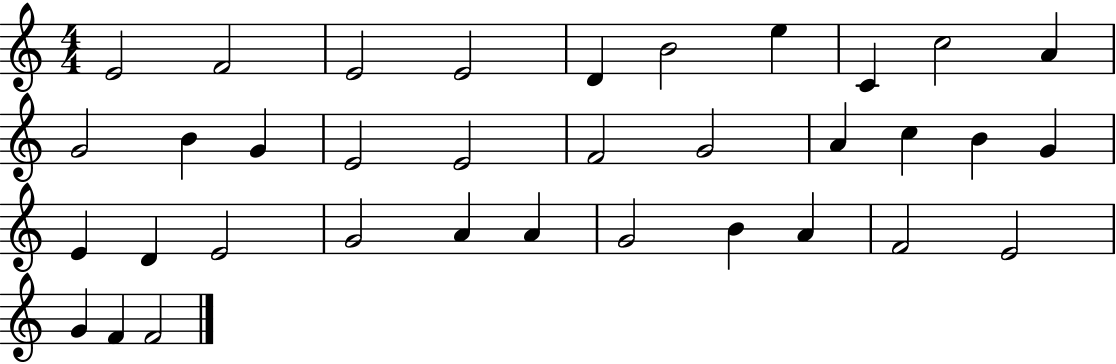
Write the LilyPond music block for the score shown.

{
  \clef treble
  \numericTimeSignature
  \time 4/4
  \key c \major
  e'2 f'2 | e'2 e'2 | d'4 b'2 e''4 | c'4 c''2 a'4 | \break g'2 b'4 g'4 | e'2 e'2 | f'2 g'2 | a'4 c''4 b'4 g'4 | \break e'4 d'4 e'2 | g'2 a'4 a'4 | g'2 b'4 a'4 | f'2 e'2 | \break g'4 f'4 f'2 | \bar "|."
}